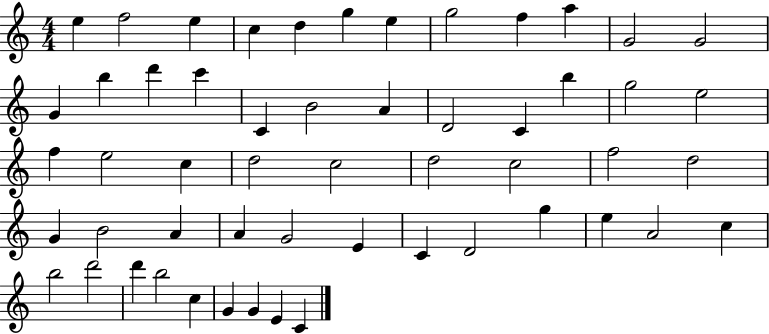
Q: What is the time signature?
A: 4/4